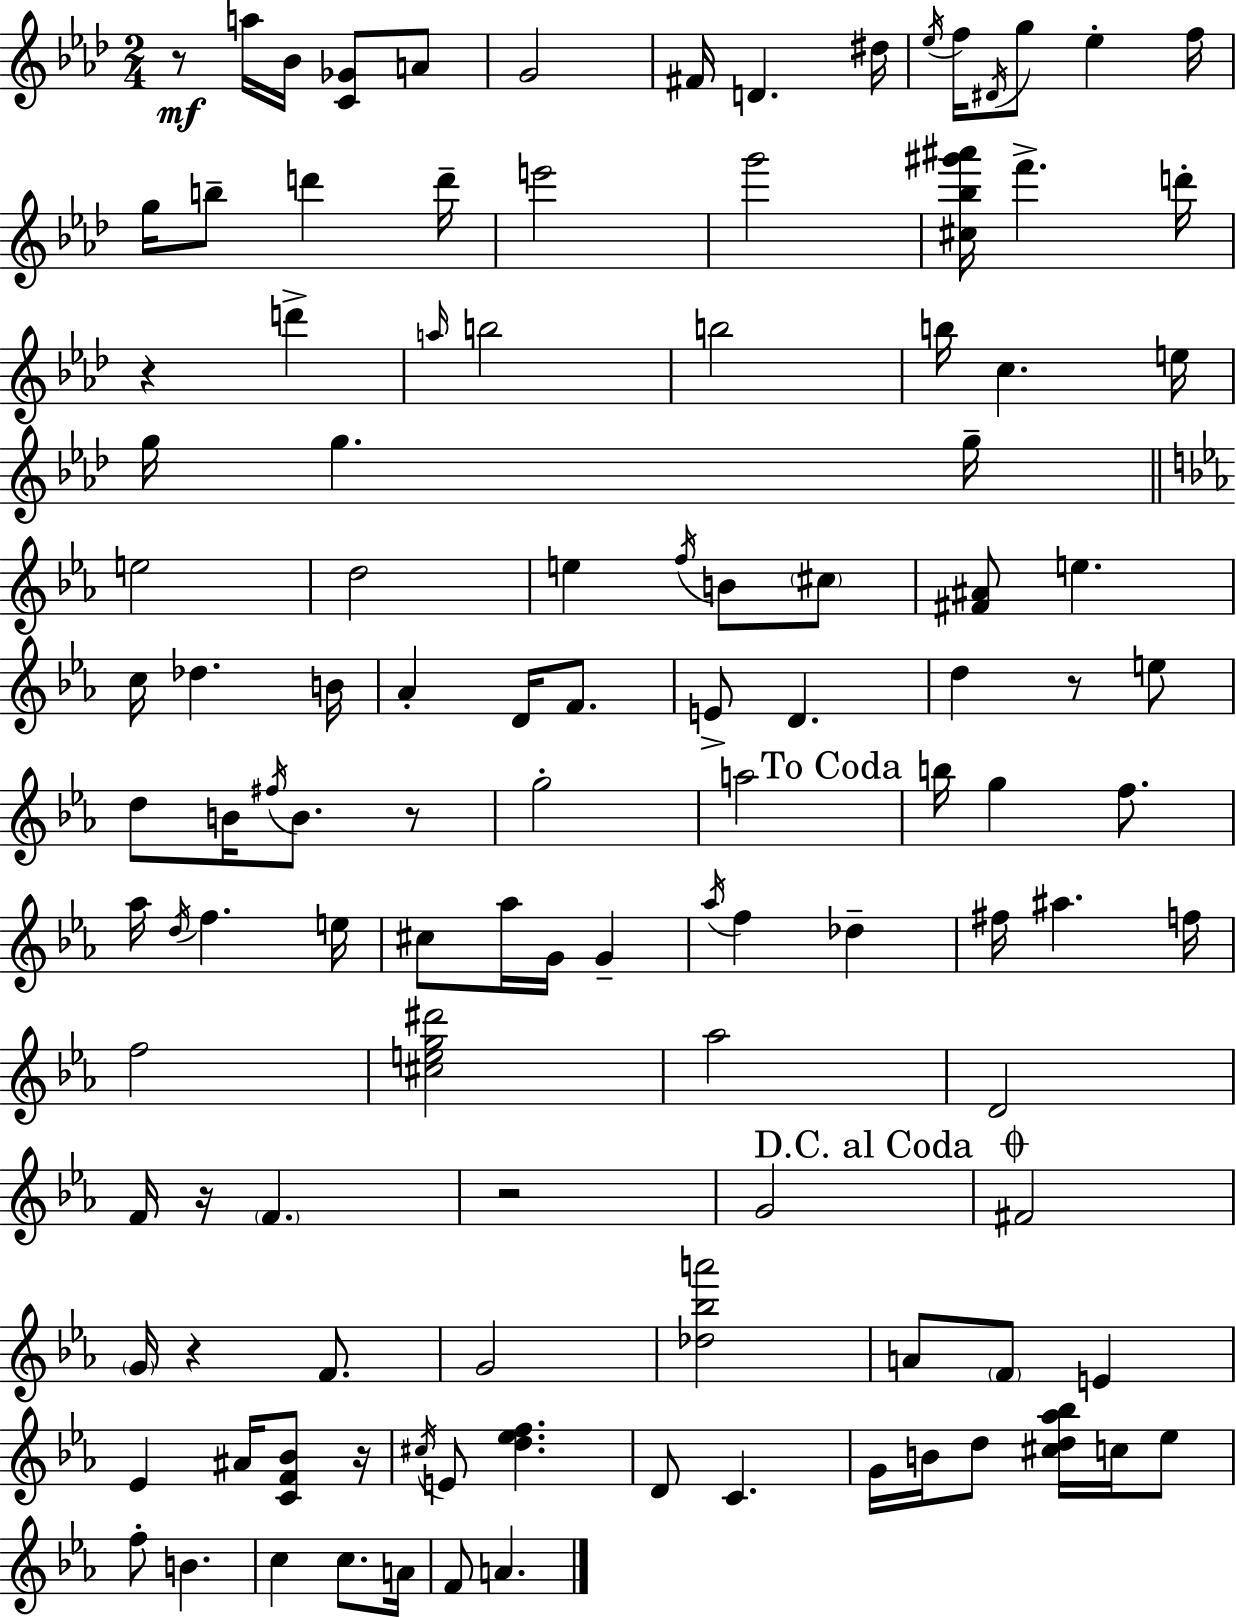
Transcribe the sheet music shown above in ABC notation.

X:1
T:
M:2/4
L:1/8
K:Fm
!mf!z =a/2 B/2 [C_G] =A | G4 | ^F/2 =D3 ^d/2 | {/e/2} f/2 {/^D/2} g .e2 f/2 |
g/2 !tenuto!=b =d'2 !tenuto!=d'/2 | =e'4 | g'4 | [^cb^g'^a']/2 !accent!f'3 .=d'/2 |
z2 !accent!=d'2 | {=a/2} =b4 | =b4 | =b/2 c3 =e/2 |
g/2 g3 !tenuto!g/2 ||
K:Cm
=e4 | d4 | =e2 {/f/2} =B ^c | [^F^A] =e3 |
c/2 _d3 =B/2 | .A2 D/2 F3/2 | !accent!=E D3 | d2 z =e |
d =B/2 {/^f/2} =B3/2 z | .g4 | =a4 "^To Coda"| =b/2 g2 f3/2 |
a/2 {/d/2} f3 =e/2 | ^c a/2 G/2 !tenuto!G2 | {/a/2} f2 !tenuto!_d2 | ^f/2 ^a3 =f/2 |
f4 | [^c=eg^d']4 | a4 | D4 |
F/2 z/2 F3 | z4 | G4 "^D.C. al Coda"| !coda!^F4 |
G/2 z2 F3/2 | G4 | [_db=a']4 | =A F =E2 |
E2 ^A/2 [CFB] z/2 | {/^c/2} =E [d_ef]3 | D C3 | G/2 =B/2 d [^cda_b]/2 =c/2 e |
.f =B3 | c2 c3/2 =A/2 | F =A3 |]